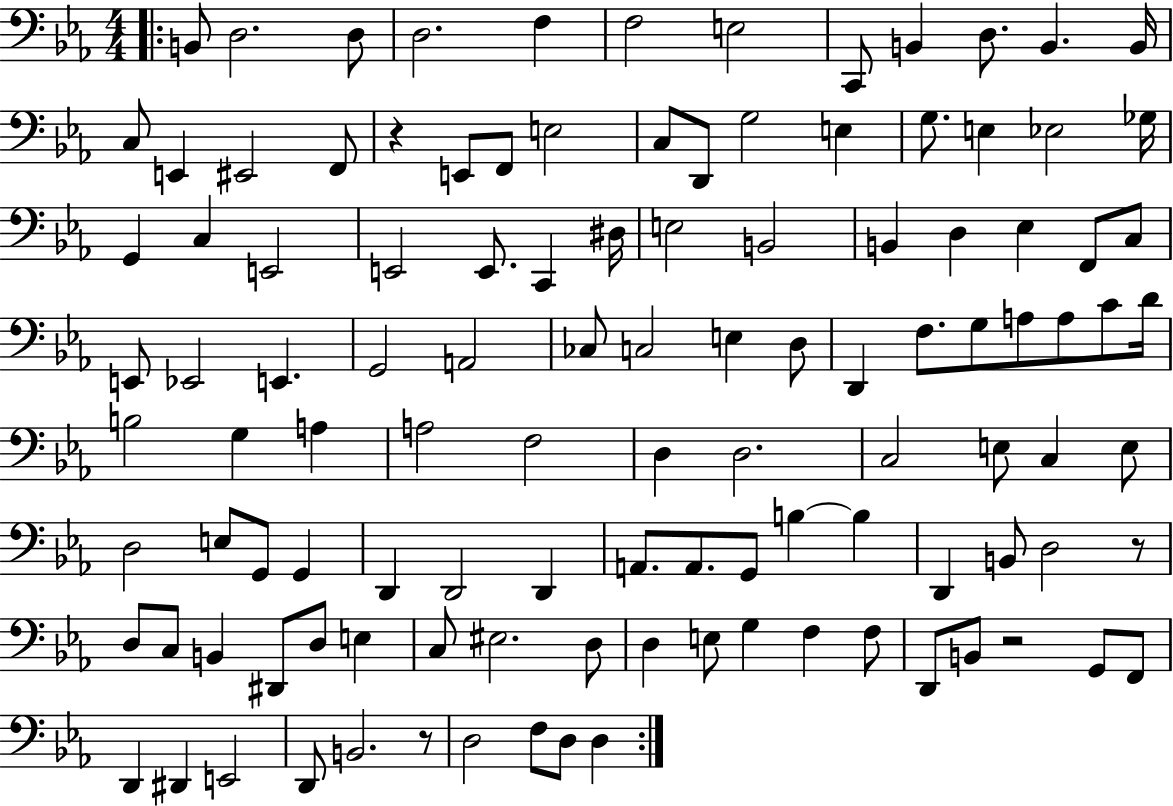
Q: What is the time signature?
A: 4/4